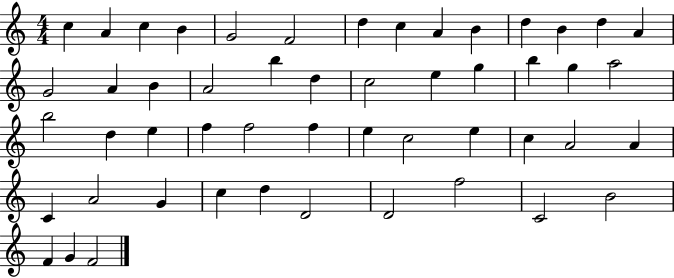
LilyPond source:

{
  \clef treble
  \numericTimeSignature
  \time 4/4
  \key c \major
  c''4 a'4 c''4 b'4 | g'2 f'2 | d''4 c''4 a'4 b'4 | d''4 b'4 d''4 a'4 | \break g'2 a'4 b'4 | a'2 b''4 d''4 | c''2 e''4 g''4 | b''4 g''4 a''2 | \break b''2 d''4 e''4 | f''4 f''2 f''4 | e''4 c''2 e''4 | c''4 a'2 a'4 | \break c'4 a'2 g'4 | c''4 d''4 d'2 | d'2 f''2 | c'2 b'2 | \break f'4 g'4 f'2 | \bar "|."
}